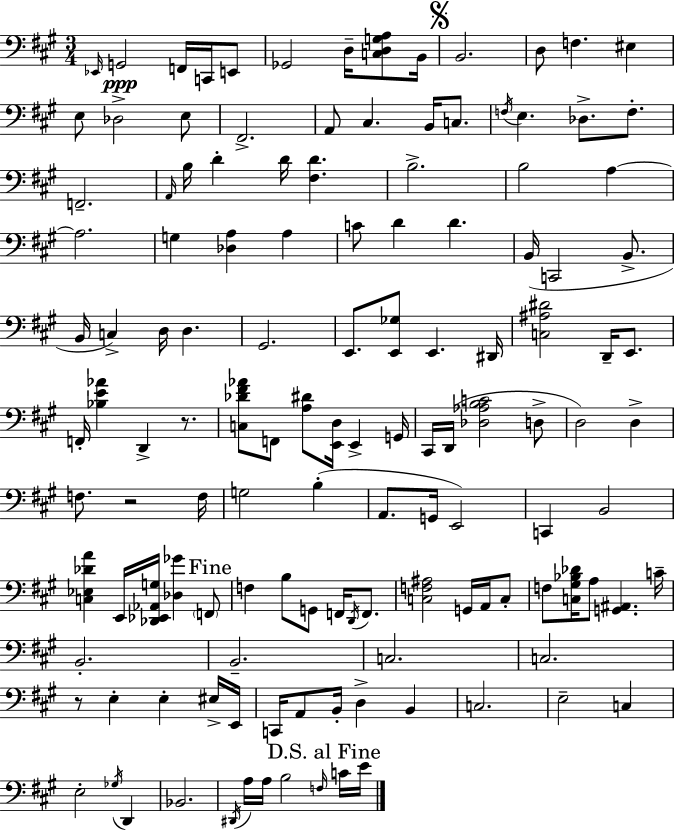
{
  \clef bass
  \numericTimeSignature
  \time 3/4
  \key a \major
  \grace { ees,16 }\ppp g,2 f,16 c,16 e,8 | ges,2 d16-- <c d g a>8 b,16 | \mark \markup { \musicglyph "scripts.segno" } b,2. | d8 f4. eis4 | \break e8 des2-> e8 | fis,2.-> | a,8 cis4. b,16 c8. | \acciaccatura { f16 } e4. des8.-> f8.-. | \break f,2.-- | \grace { a,16 } b16 d'4-. d'16 <fis d'>4. | b2.-> | b2 a4~ | \break a2. | g4 <des a>4 a4 | c'8 d'4 d'4. | b,16( c,2 b,8.-> | \break b,16 c4->) d16 d4. | gis,2. | e,8. <e, ges>8 e,4. dis,16 | <c ais dis'>2 d,16-- e,8. | \break f,16-. <bes e' aes'>4 d,4-> r8. | <c des' fis' aes'>8 f,8 <a dis'>8 <e, d>16 e,4-> g,16 | cis,16 d,16( <des aes b c'>2 d8-> | d2) d4-> | \break f8. r2 f16 | g2 b4-.( | a,8. g,16 e,2) | c,4 b,2 | \break <c ees des' a'>4 e,16 <des, ees, aes, g>16 <des ges'>4 \parenthesize f,8 | \once \override Score.RehearsalMark.break-visibility = #begin-of-line-invisible \once \override Score.RehearsalMark.self-alignment-X = #RIGHT \mark "Fine" f4 b8 g,8 f,16 \acciaccatura { d,16 } f,8. | <c f ais>2 g,16 a,16 c8-. | f8 <c gis bes des'>16 a8 <g, ais,>4. c'16-- | \break b,2.-. | b,2.-- | c2. | c2. | \break r8 e4-. e4-. eis16-> e,16 | c,16 a,8 b,16-. d4-> b,4 | c2. | e2-- c4 | \break e2-. \acciaccatura { ges16 } d,4 | bes,2. | \acciaccatura { dis,16 } a16 a16 b2 \grace { f16 } c'16 e'16 | \once \override Score.RehearsalMark.break-visibility = #begin-of-line-invisible \once \override Score.RehearsalMark.self-alignment-X = #RIGHT \mark "D.S. al Fine" \bar "|."
}